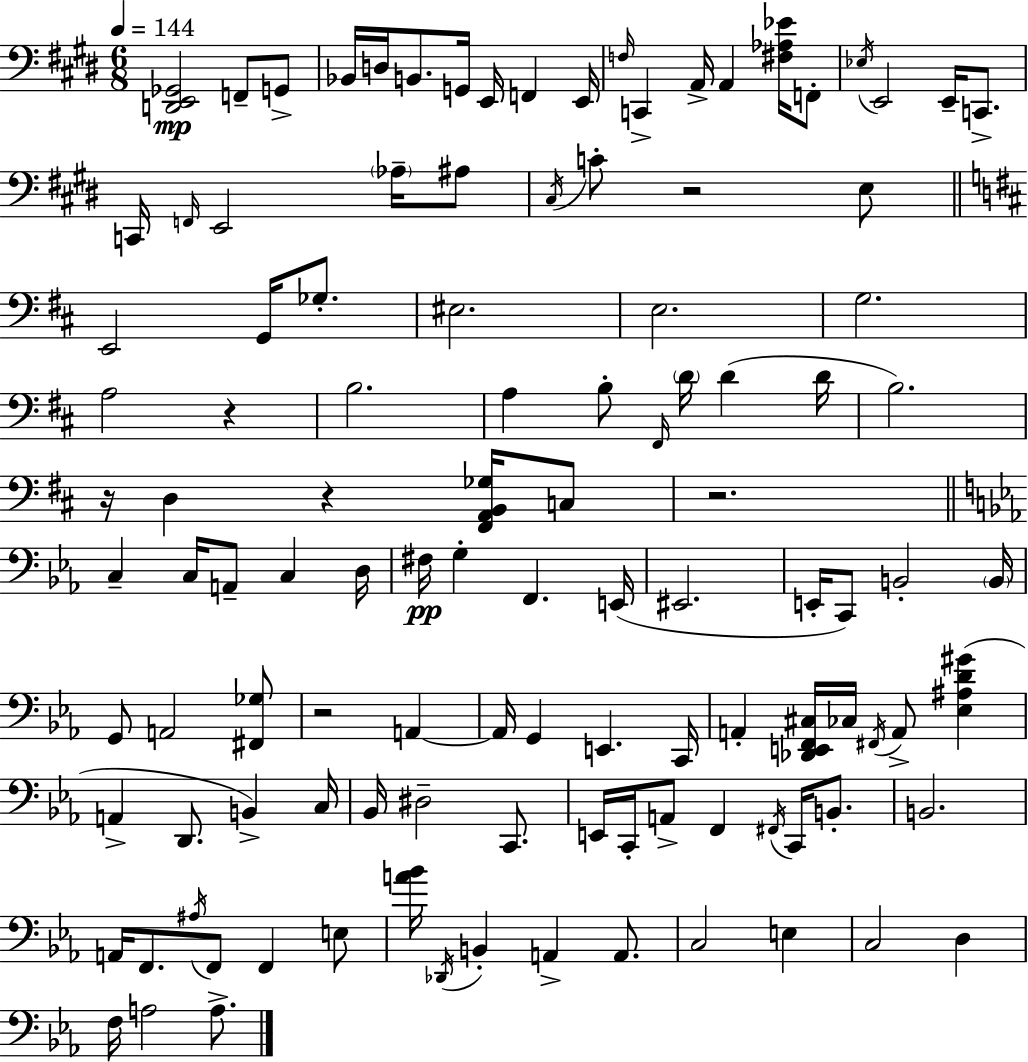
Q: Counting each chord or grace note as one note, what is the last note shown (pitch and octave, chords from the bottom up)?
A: A3